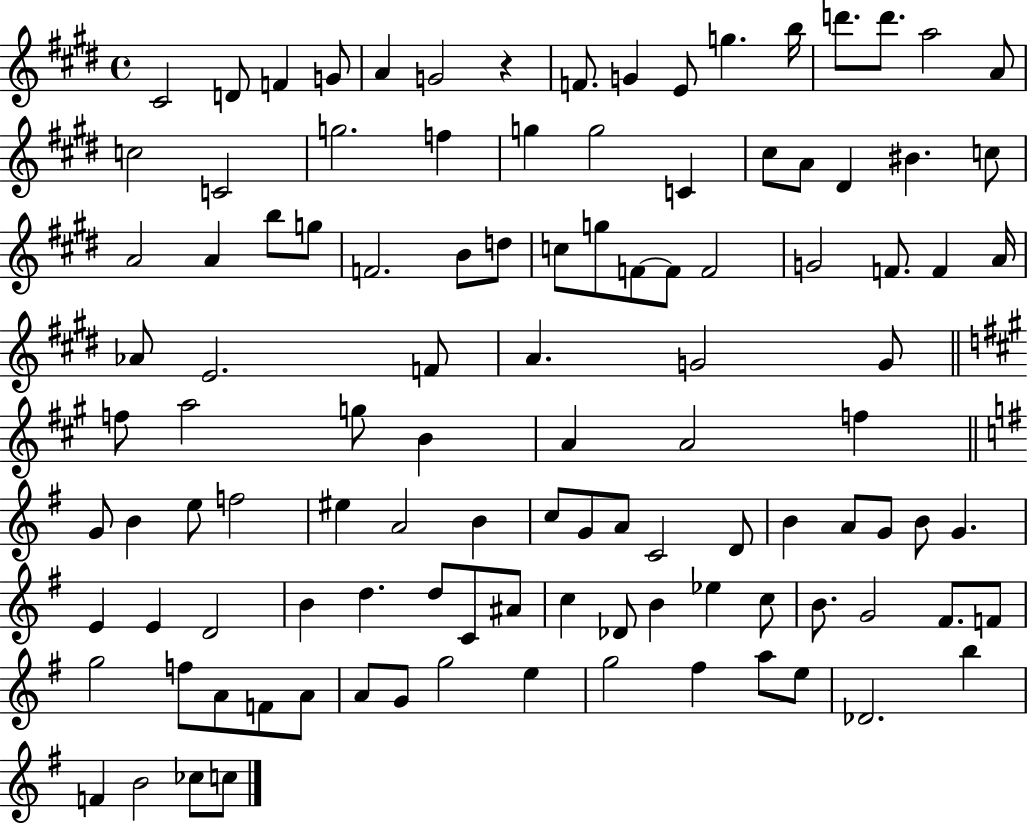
C#4/h D4/e F4/q G4/e A4/q G4/h R/q F4/e. G4/q E4/e G5/q. B5/s D6/e. D6/e. A5/h A4/e C5/h C4/h G5/h. F5/q G5/q G5/h C4/q C#5/e A4/e D#4/q B#4/q. C5/e A4/h A4/q B5/e G5/e F4/h. B4/e D5/e C5/e G5/e F4/e F4/e F4/h G4/h F4/e. F4/q A4/s Ab4/e E4/h. F4/e A4/q. G4/h G4/e F5/e A5/h G5/e B4/q A4/q A4/h F5/q G4/e B4/q E5/e F5/h E#5/q A4/h B4/q C5/e G4/e A4/e C4/h D4/e B4/q A4/e G4/e B4/e G4/q. E4/q E4/q D4/h B4/q D5/q. D5/e C4/e A#4/e C5/q Db4/e B4/q Eb5/q C5/e B4/e. G4/h F#4/e. F4/e G5/h F5/e A4/e F4/e A4/e A4/e G4/e G5/h E5/q G5/h F#5/q A5/e E5/e Db4/h. B5/q F4/q B4/h Cb5/e C5/e